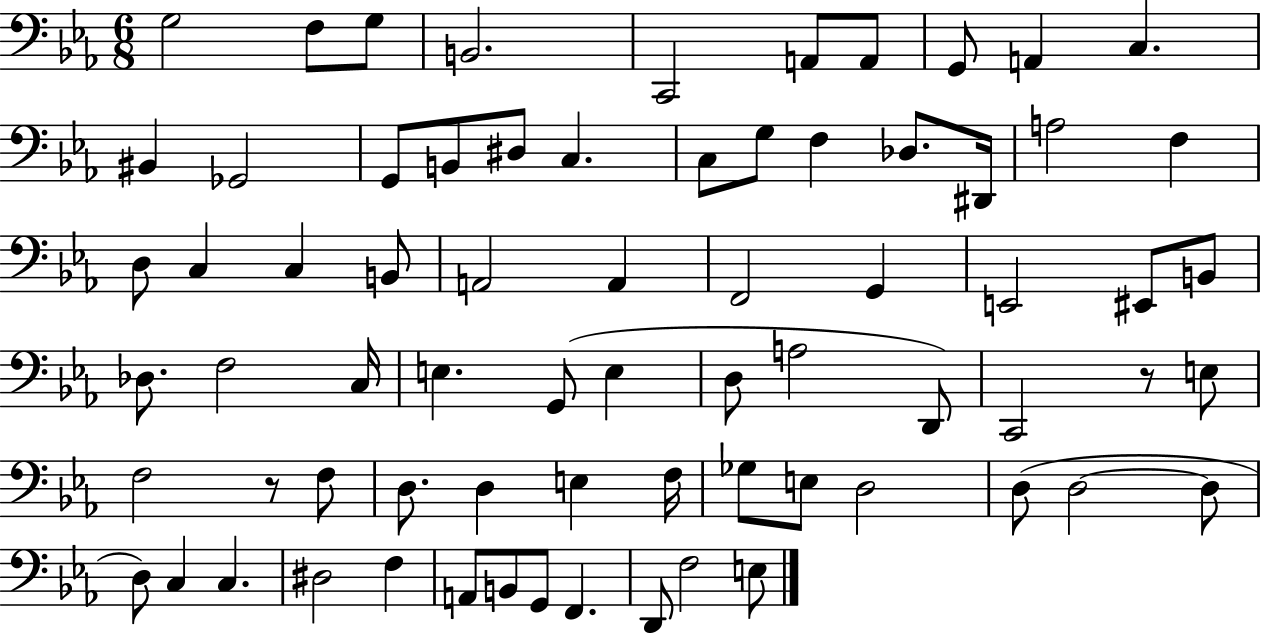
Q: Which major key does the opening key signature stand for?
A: Eb major